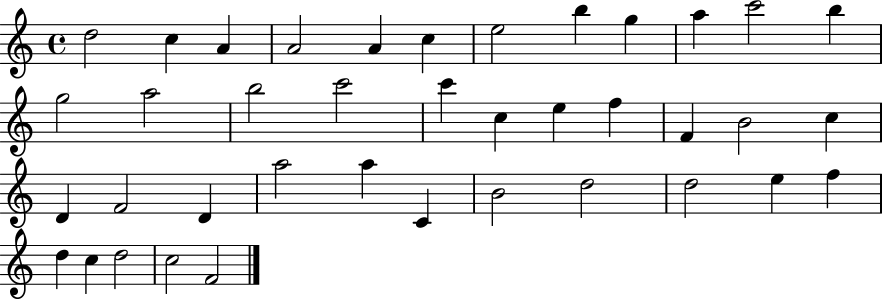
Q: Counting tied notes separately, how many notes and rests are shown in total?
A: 39